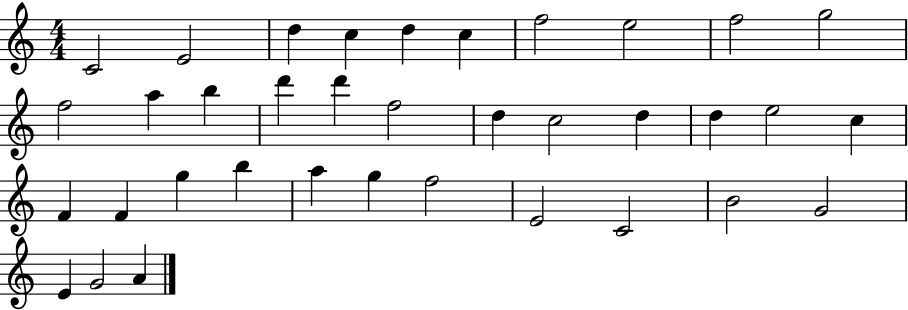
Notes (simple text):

C4/h E4/h D5/q C5/q D5/q C5/q F5/h E5/h F5/h G5/h F5/h A5/q B5/q D6/q D6/q F5/h D5/q C5/h D5/q D5/q E5/h C5/q F4/q F4/q G5/q B5/q A5/q G5/q F5/h E4/h C4/h B4/h G4/h E4/q G4/h A4/q